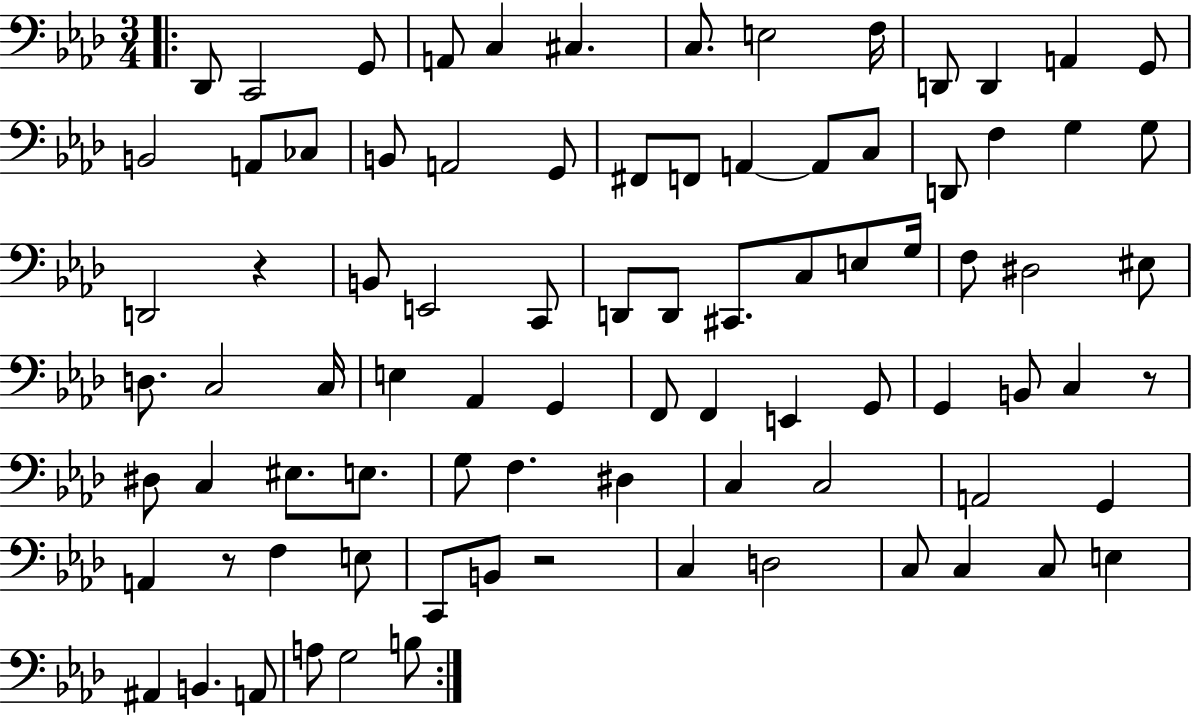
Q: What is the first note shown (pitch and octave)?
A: Db2